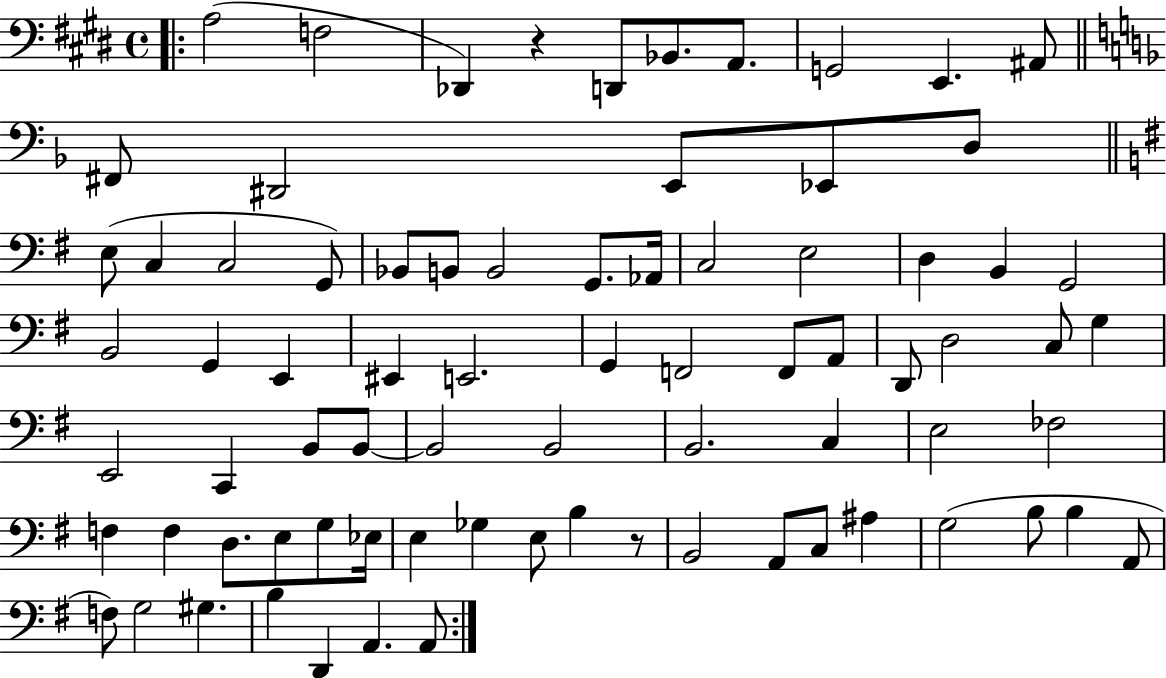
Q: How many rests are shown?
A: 2